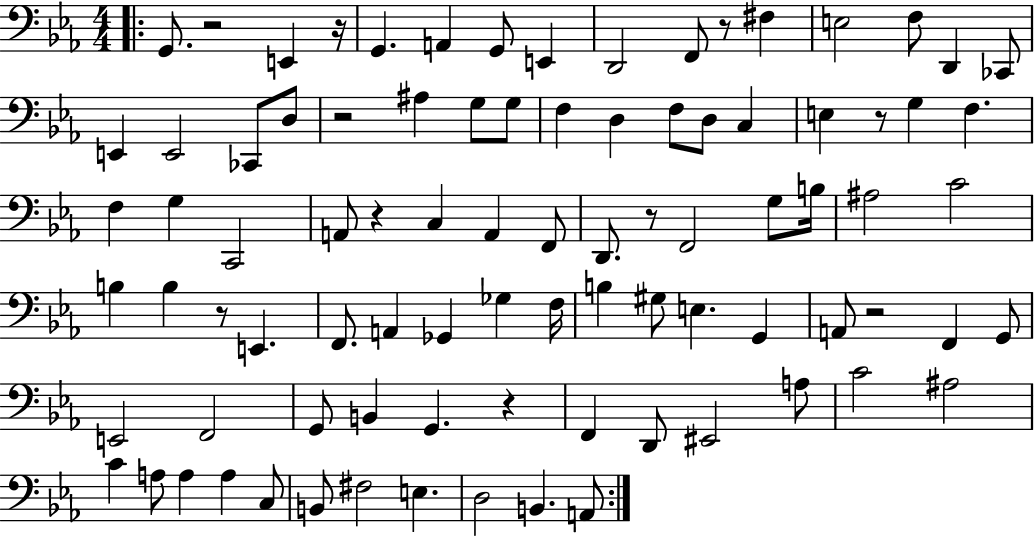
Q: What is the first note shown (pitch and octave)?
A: G2